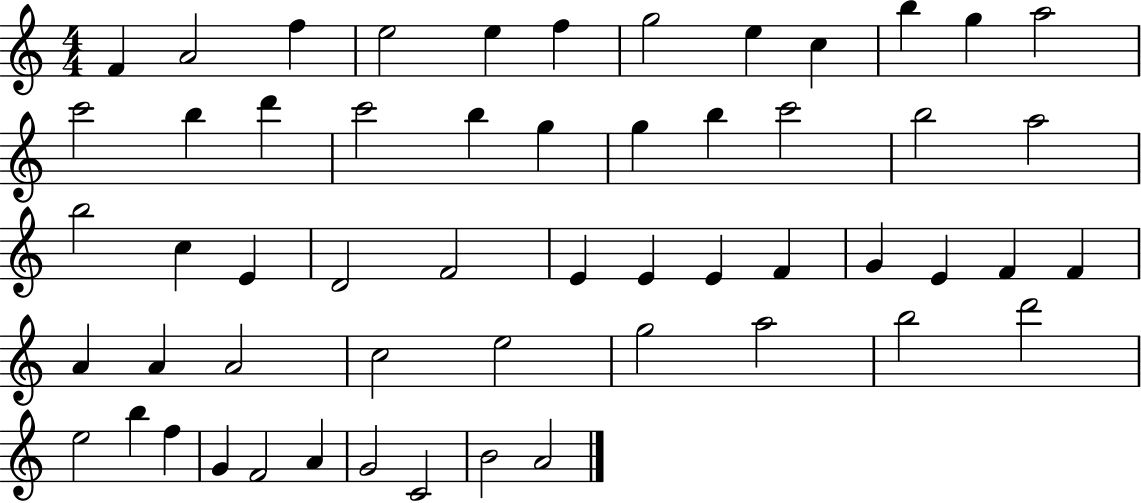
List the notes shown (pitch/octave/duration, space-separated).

F4/q A4/h F5/q E5/h E5/q F5/q G5/h E5/q C5/q B5/q G5/q A5/h C6/h B5/q D6/q C6/h B5/q G5/q G5/q B5/q C6/h B5/h A5/h B5/h C5/q E4/q D4/h F4/h E4/q E4/q E4/q F4/q G4/q E4/q F4/q F4/q A4/q A4/q A4/h C5/h E5/h G5/h A5/h B5/h D6/h E5/h B5/q F5/q G4/q F4/h A4/q G4/h C4/h B4/h A4/h